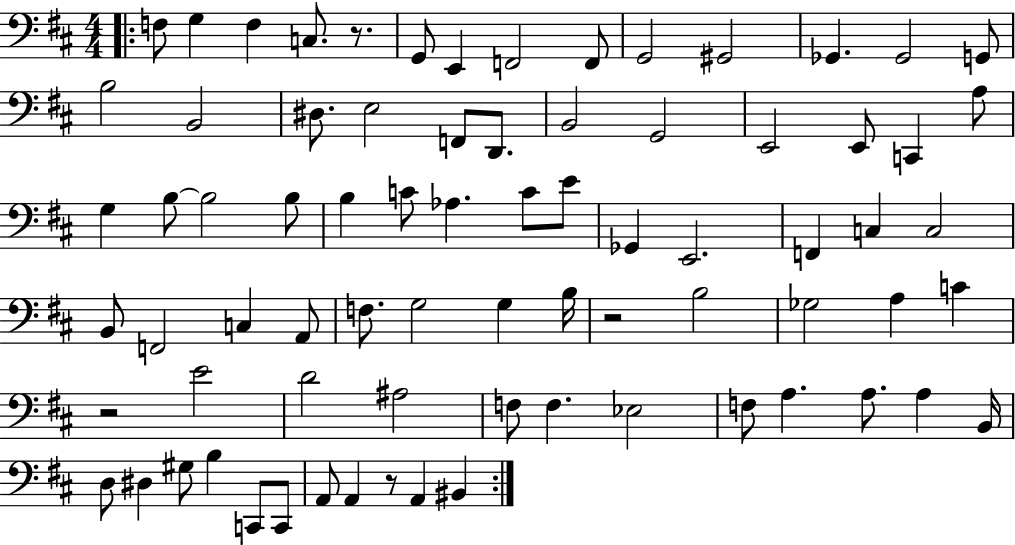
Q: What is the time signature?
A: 4/4